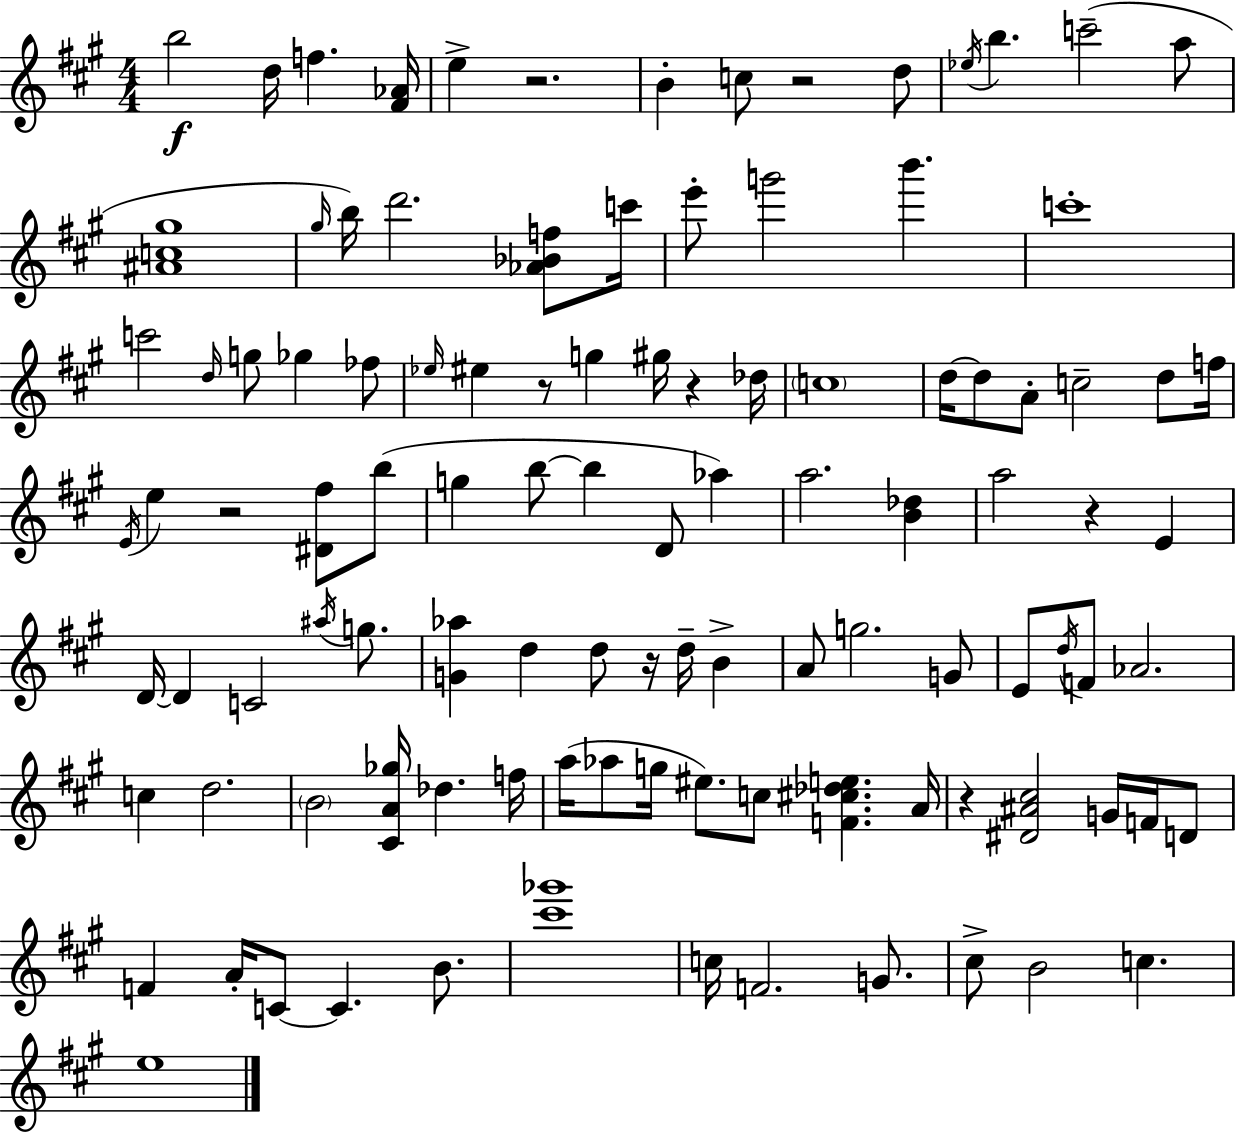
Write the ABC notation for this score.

X:1
T:
M:4/4
L:1/8
K:A
!f!b4 d/2 =f3 [^F_A]/2 | !accent!e2 z6 | .B2 =c z4 d | {/_e/2} b3 (!tenuto!=c'4 a |
[^A=cg]8 | {g/2} b/2) d'6 [_A_B=f] =c'/2 | .e' =g'4 b'3 | .=c'8 |
=c'4 {d/2} =g _g2 _f | {_e/2} ^e2 z =g2 ^g/2 z2 _d/2 | =c8 | d/2- d .A !tenuto!=c4 d =f/2 |
{/E/2} e2 z4 [^Df] (b | =g2 b- b2 D _a2) | a6 [B_d]2 | a4 z2 E2 |
D/2- D2 =C4 {/^a/2} =g3/2 | [=G_a]2 d2 d z/2 !tenuto!d/2 !accent!B2 | A =g6 =G | E {/d/2} =F _A6 |
=c2 d6 | B4 [CA_g]/2 _d3 =f/2 | (a/2 _a =g/2 ^e3/2) =c [=F^c_d=e]3 =A/2 | z2 [^D^Ac]4 =G/2 =F/2 =D |
=F2 .A/2 =C- =C3 B3/2 | [c'_g']8 | =c/2 =F6 =G3/2 | !accent!c B4 =c3 |
e8 |]